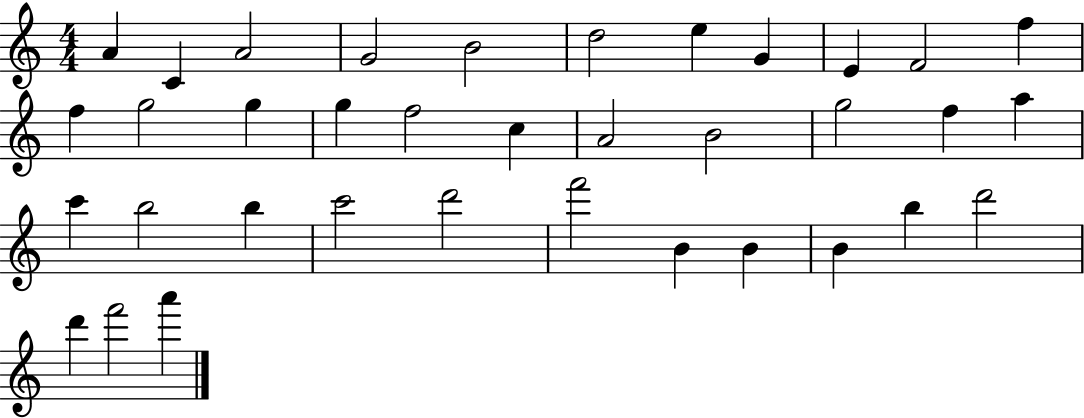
{
  \clef treble
  \numericTimeSignature
  \time 4/4
  \key c \major
  a'4 c'4 a'2 | g'2 b'2 | d''2 e''4 g'4 | e'4 f'2 f''4 | \break f''4 g''2 g''4 | g''4 f''2 c''4 | a'2 b'2 | g''2 f''4 a''4 | \break c'''4 b''2 b''4 | c'''2 d'''2 | f'''2 b'4 b'4 | b'4 b''4 d'''2 | \break d'''4 f'''2 a'''4 | \bar "|."
}